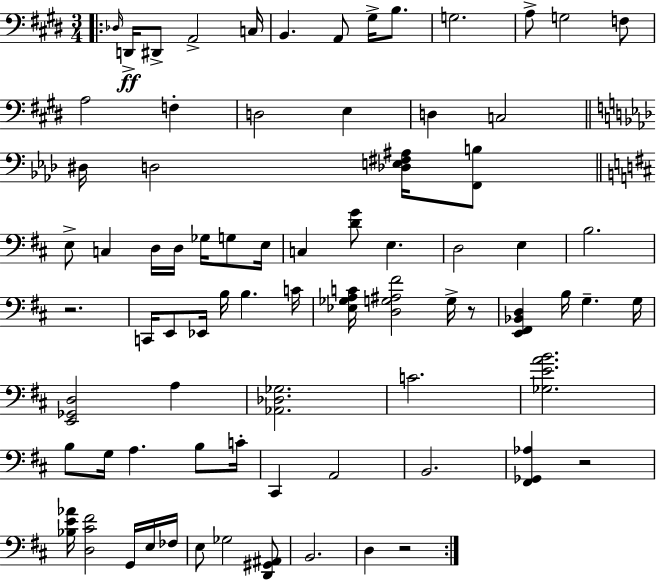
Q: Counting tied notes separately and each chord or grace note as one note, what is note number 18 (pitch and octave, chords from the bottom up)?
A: D3